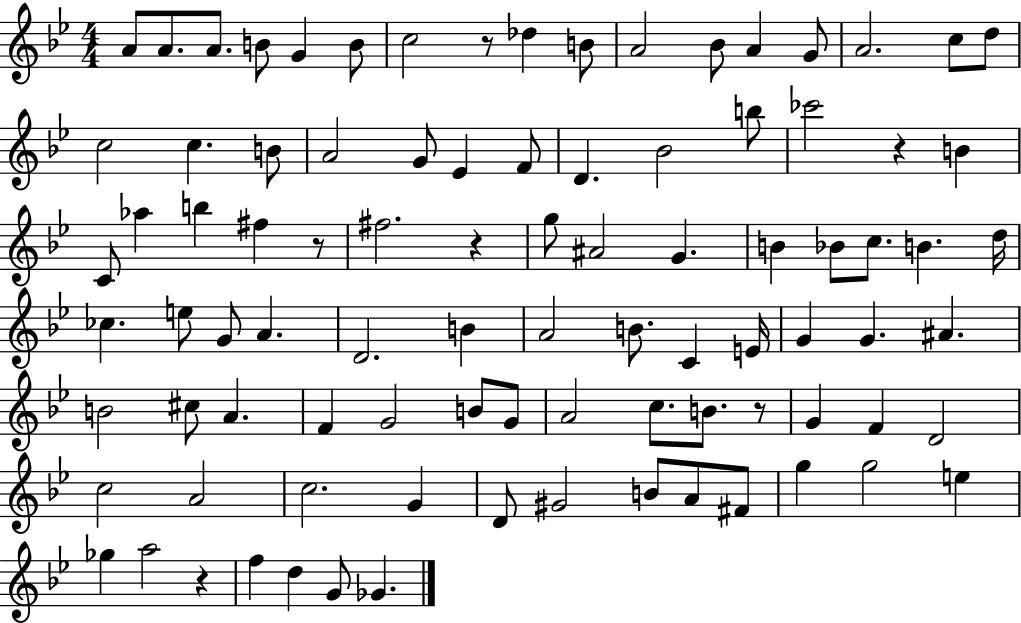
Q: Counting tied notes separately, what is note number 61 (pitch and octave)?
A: G4